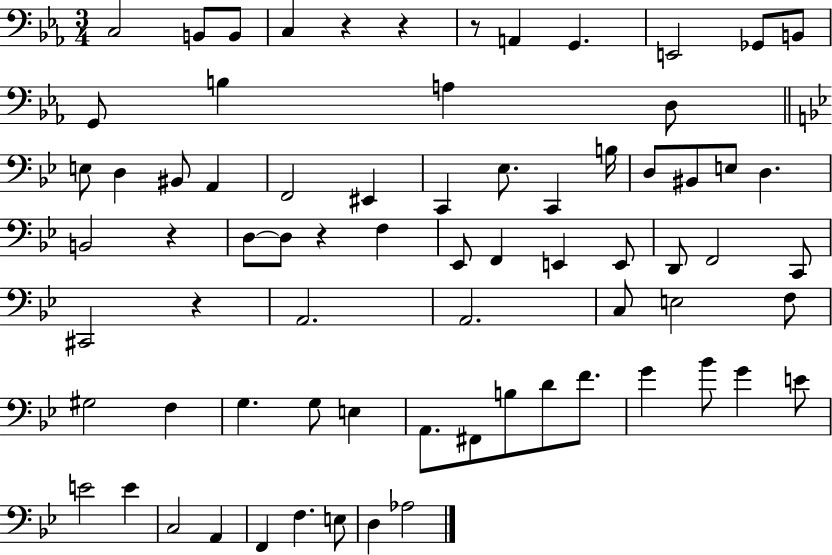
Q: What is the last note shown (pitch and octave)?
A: Ab3